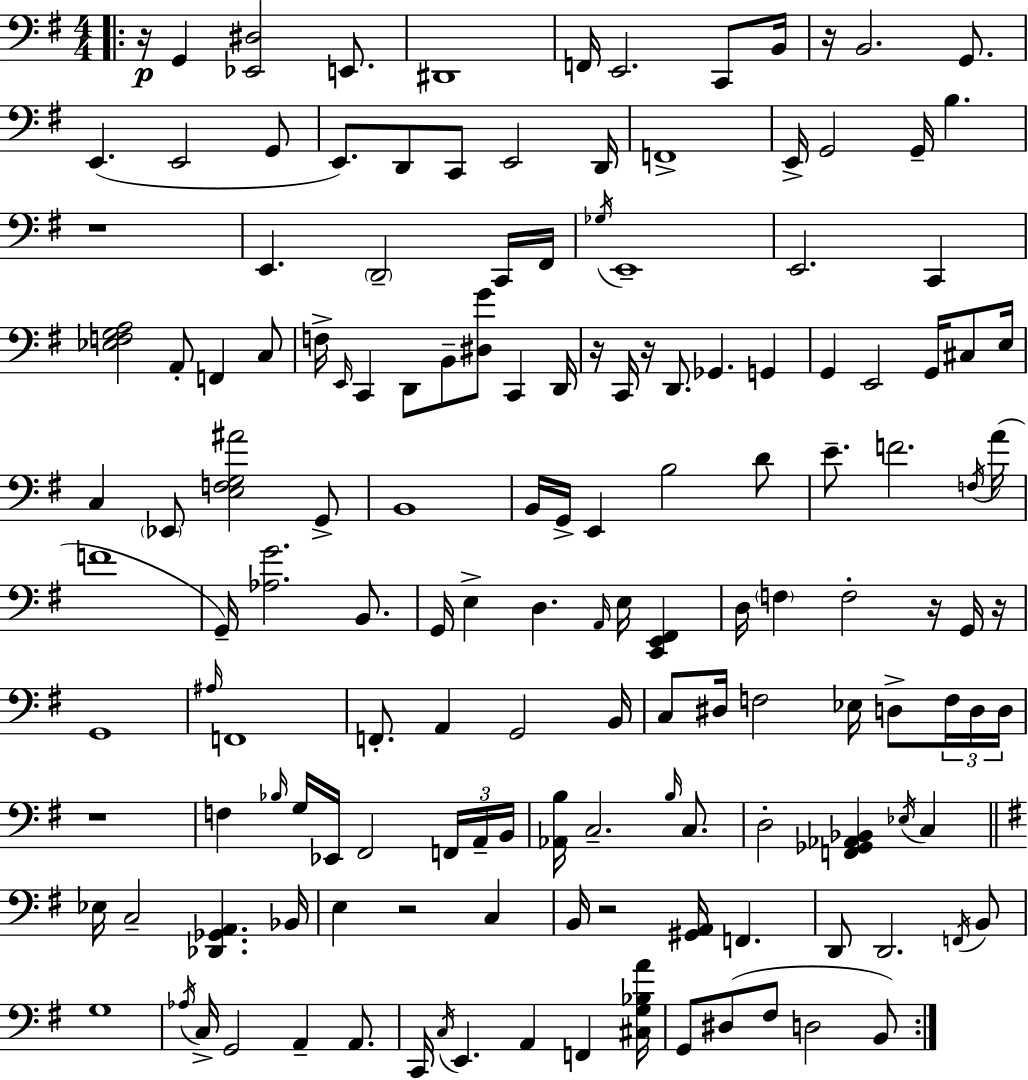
X:1
T:
M:4/4
L:1/8
K:Em clef=bass
|: !p!z/2 G,,2 [_E,,^D,]4 =E,,3/2 | ^D,,8 | =F,,/2 E,,6 C,, B,,/2 | z/2 B,,6 G,,3/2 |
(E,,3 E,,4 G,, | E,,3/2) D,, C,, E,,4 D,,/2 | !accent!=F,,8 | !accent!E,,/2 G,,4 !tenuto!G,,/2 B,3 |
z8 | E,,3 !tenuto!D,,4 C,,/2 F,,/2 | {/_G,/2} !tenuto!E,,8 | E,,6 C,,2 |
[_E,=F,G,A,]4 .A,, =F,,2 C, | !accent!=F,/2 {E,,/2} C,,2 D,, !tenuto!B,, [^D,G] C,,2 =D,,/2 | z/2 C,,/2 z/2 D,,3/2 _G,,3 =G,,2 | G,,2 E,,4 G,,/2 ^C, E,/2 |
C,2 _E,, [=E,=F,G,^A]4 !accent!G,, | B,,8 | B,,/2 !accent!G,,/2 E,,2 B,4 D | !tenuto!E3/2 =F6 {/=F,/2} (A/2 |
=F8 | !tenuto!G,,/2) [_A,G]6 B,,3/2 | G,,/2 !accent!E,2 D,3 {A,,/2} E,/2 [C,,E,,F,,]2 | D,/2 =F,2 .=F,4 z/2 G,,/2 z/2 |
G,,8 | {^A,/2} =F,,8 | .=F,,3/2 A,,2 G,,4 B,,/2 | C, ^D,/2 =F,4 _E,/2 !accent!=D, (3=F,/2 =D,/2 =D,/2 |
z8 | =F,2 {_B,/2} G,/2 _E,,/2 ^F,,4 (3=F,,/2 !tenuto!A,,/2 =B,,/2 | [_A,,B,]/2 !tenuto!C,6 {B,/2} C,3/2 | .D,4 [=F,,_G,,_A,,_B,,]2 {/_E,/2} C,2 ||
K:Em clef=bass
_E,/2 !tenuto!C,4 [_D,,_G,,A,,]3 _B,,/2 | E,2 z4 C,2 | B,,/2 z4 [^G,,A,,]/2 =F,,3 | D,, D,,6 {/=F,,/2} B,, |
G,8 | {/_A,/2} !accent!C,/2 G,,4 !tenuto!=A,,2 =A,,3/2 | C,,/2 {/C,/2} E,,3 A,,2 =F,,2 [^C,G,_B,A]/2 | G,, (^D, F, =D,4 B,,) :|